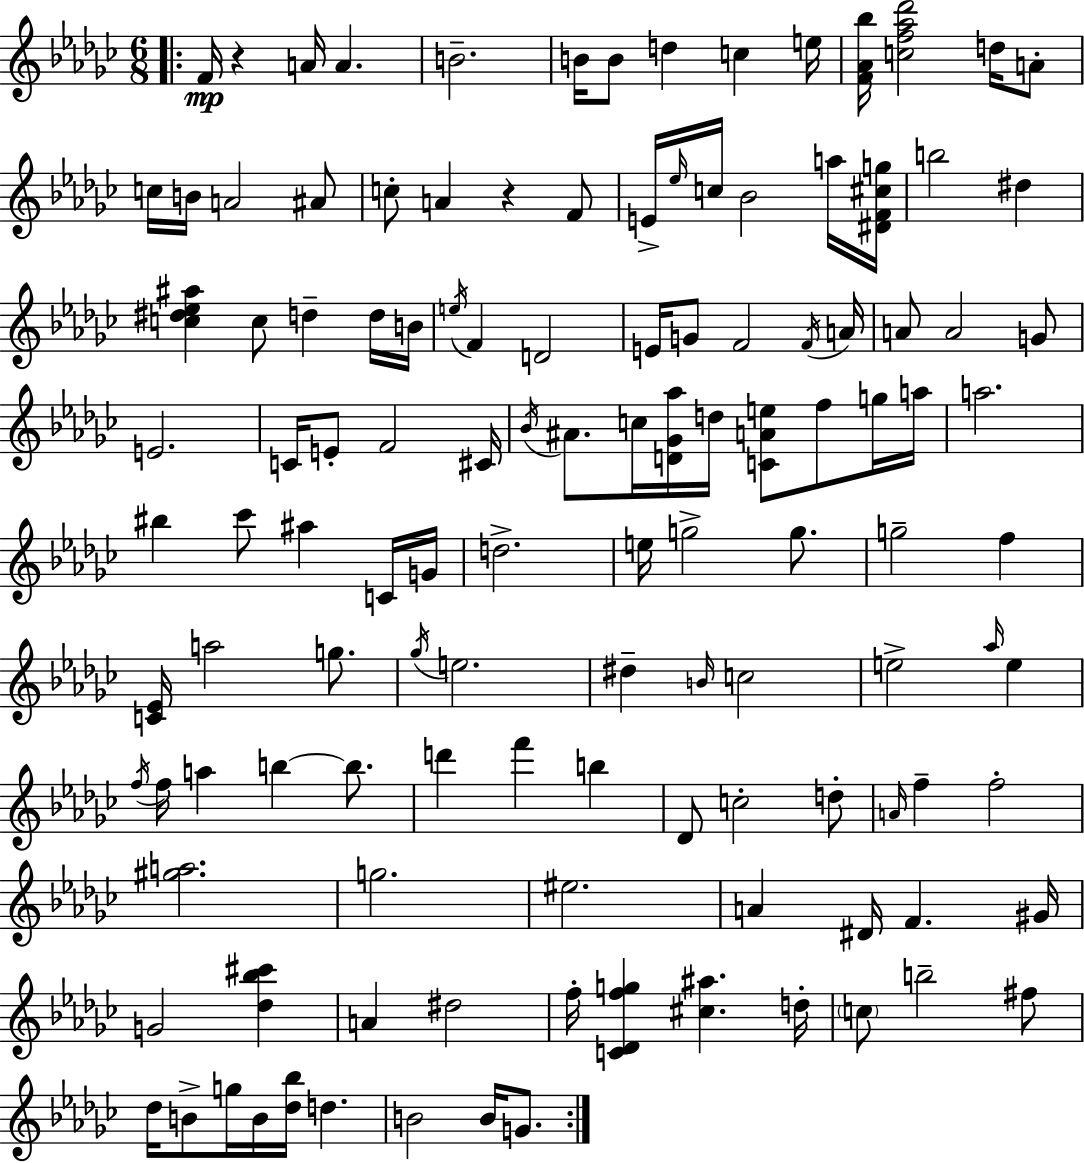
{
  \clef treble
  \numericTimeSignature
  \time 6/8
  \key ees \minor
  \repeat volta 2 { \bar ".|:" f'16\mp r4 a'16 a'4. | b'2.-- | b'16 b'8 d''4 c''4 e''16 | <f' aes' bes''>16 <c'' f'' aes'' des'''>2 d''16 a'8-. | \break c''16 b'16 a'2 ais'8 | c''8-. a'4 r4 f'8 | e'16-> \grace { ees''16 } c''16 bes'2 a''16 <dis' f' cis'' g''>16 | b''2 dis''4 | \break <c'' dis'' ees'' ais''>4 c''8 d''4-- d''16 b'16 | \acciaccatura { e''16 } f'4 d'2 | e'16 g'8 f'2 \acciaccatura { f'16 } a'16 | a'8 a'2 g'8 | \break e'2. | c'16 e'8-. f'2 cis'16 | \acciaccatura { bes'16 } ais'8. c''16 <d' ges' aes''>16 d''16 <c' a' e''>8 f''8 g''16 a''16 | a''2. | \break bis''4 ces'''8 ais''4 c'16 g'16 | d''2.-> | e''16 g''2-> g''8. | g''2-- f''4 | \break <c' ees'>16 a''2 g''8. | \acciaccatura { ges''16 } e''2. | dis''4-- \grace { b'16 } c''2 | e''2-> \grace { aes''16 } e''4 | \break \acciaccatura { f''16 } f''16 a''4 b''4~ b''8. | d'''4 f'''4 b''4 | des'8 c''2-. d''8-. | \grace { a'16 } f''4-- f''2-. | \break <gis'' a''>2. | g''2. | eis''2. | a'4 dis'16 f'4. gis'16 | \break g'2 <des'' bes'' cis'''>4 | a'4 dis''2 | f''16-. <c' des' f'' g''>4 <cis'' ais''>4. d''16-. | \parenthesize c''8 b''2-- fis''8 | \break des''16 b'8-> g''16 b'16 <des'' bes''>16 d''4. | b'2 b'16 g'8. | }
}